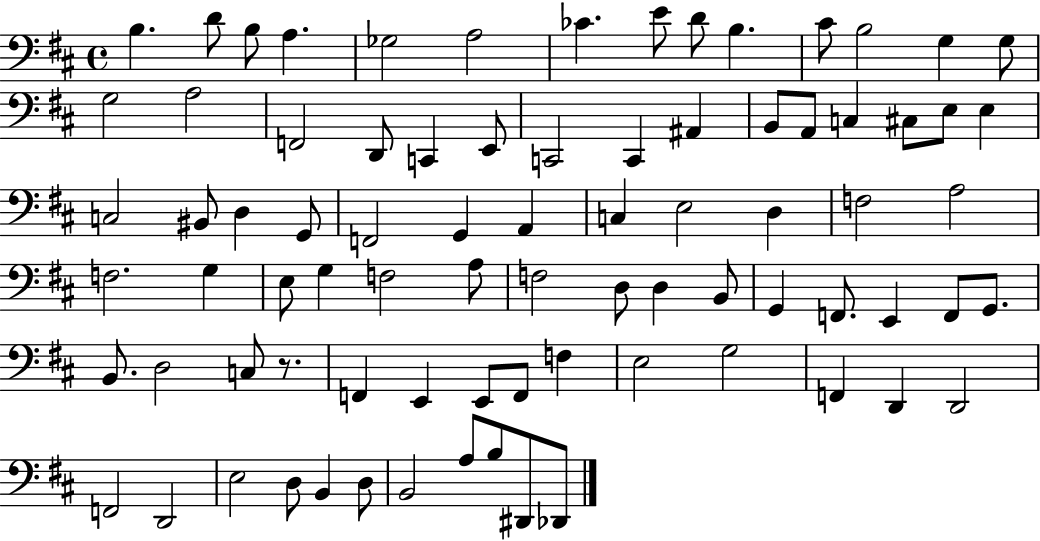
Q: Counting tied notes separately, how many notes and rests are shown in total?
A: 81